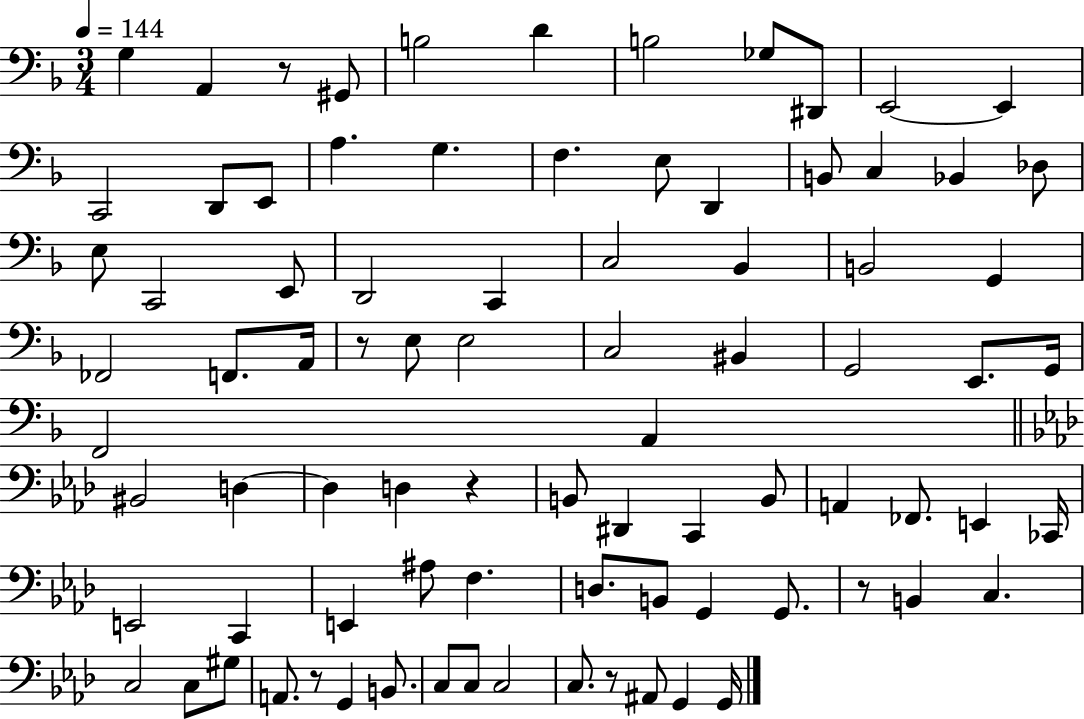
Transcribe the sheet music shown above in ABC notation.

X:1
T:
M:3/4
L:1/8
Q:1/4=144
K:F clef=bass
G,2 A,,2 z ^G,, | =B,4 D2 | =B,4 _G, ^D,, | E,,4- E,,2 |
C,,4 D,, E,, | A,3 G,3 | F,3 E, D,,2 | =B,, C,2 _B,,2 _D, |
E, C,,4 E,, | D,,4 C,,2 | C,4 B,,2 | =B,,4 G,,2 |
_F,,4 =F,,3/2 A,,/2 | z E, E,4 | C,4 ^B,,2 | G,,4 E,,3/2 G,,/2 |
F,,4 A,,2 ||
K:Ab clef=bass
^B,,4 =D,2- | =D,2 =D,2 z2 | =B,, ^D,,2 C,,2 =B,, | =A,,2 _F,,3/2 =E,,2 _C,,/2 |
=E,,4 C,,2 | =E,,2 ^A, F,3 | =D,3/2 =B,, G,,2 G,,3/2 | z =B,,2 C,3 |
C,4 C, ^G, | =A,,3/2 z G,,2 =B,,3/2 | C, C, C,4 | C,3/2 z ^A,, G,,2 G,,/2 |]